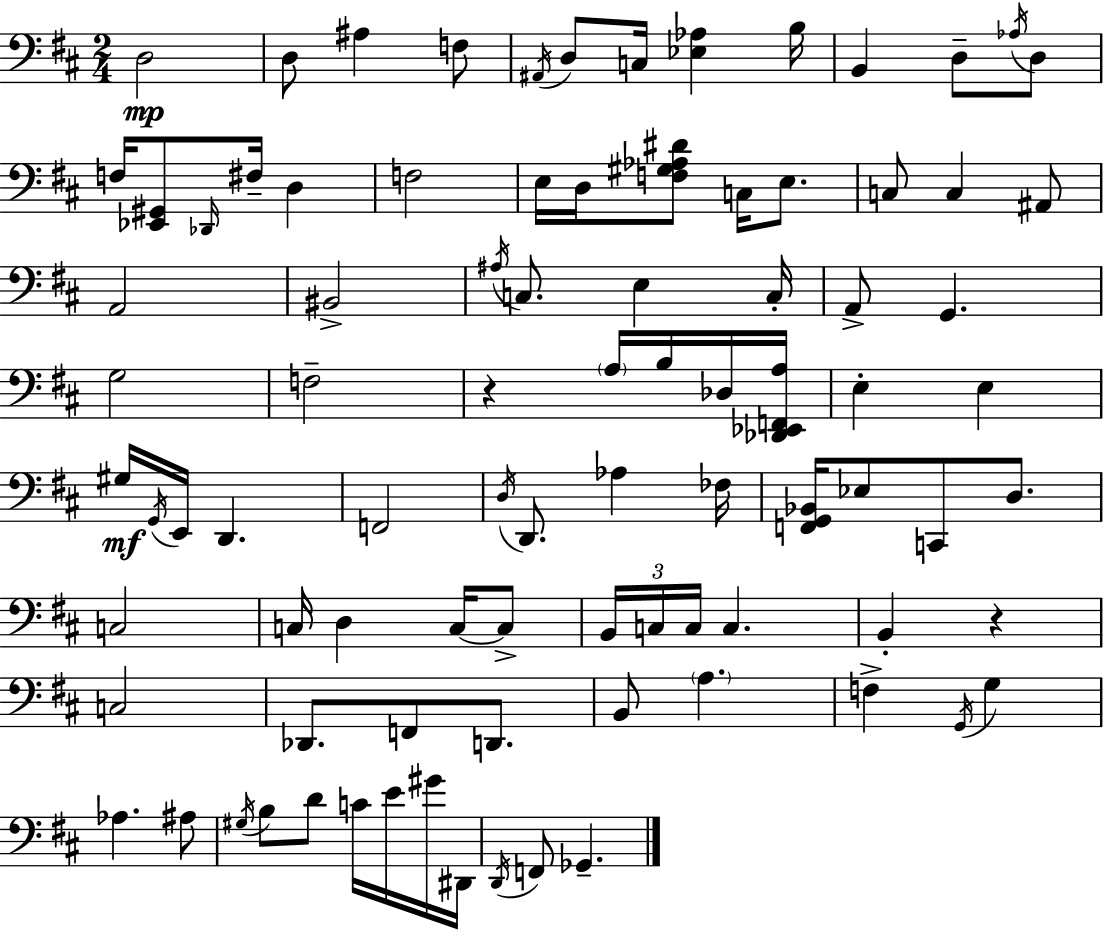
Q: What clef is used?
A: bass